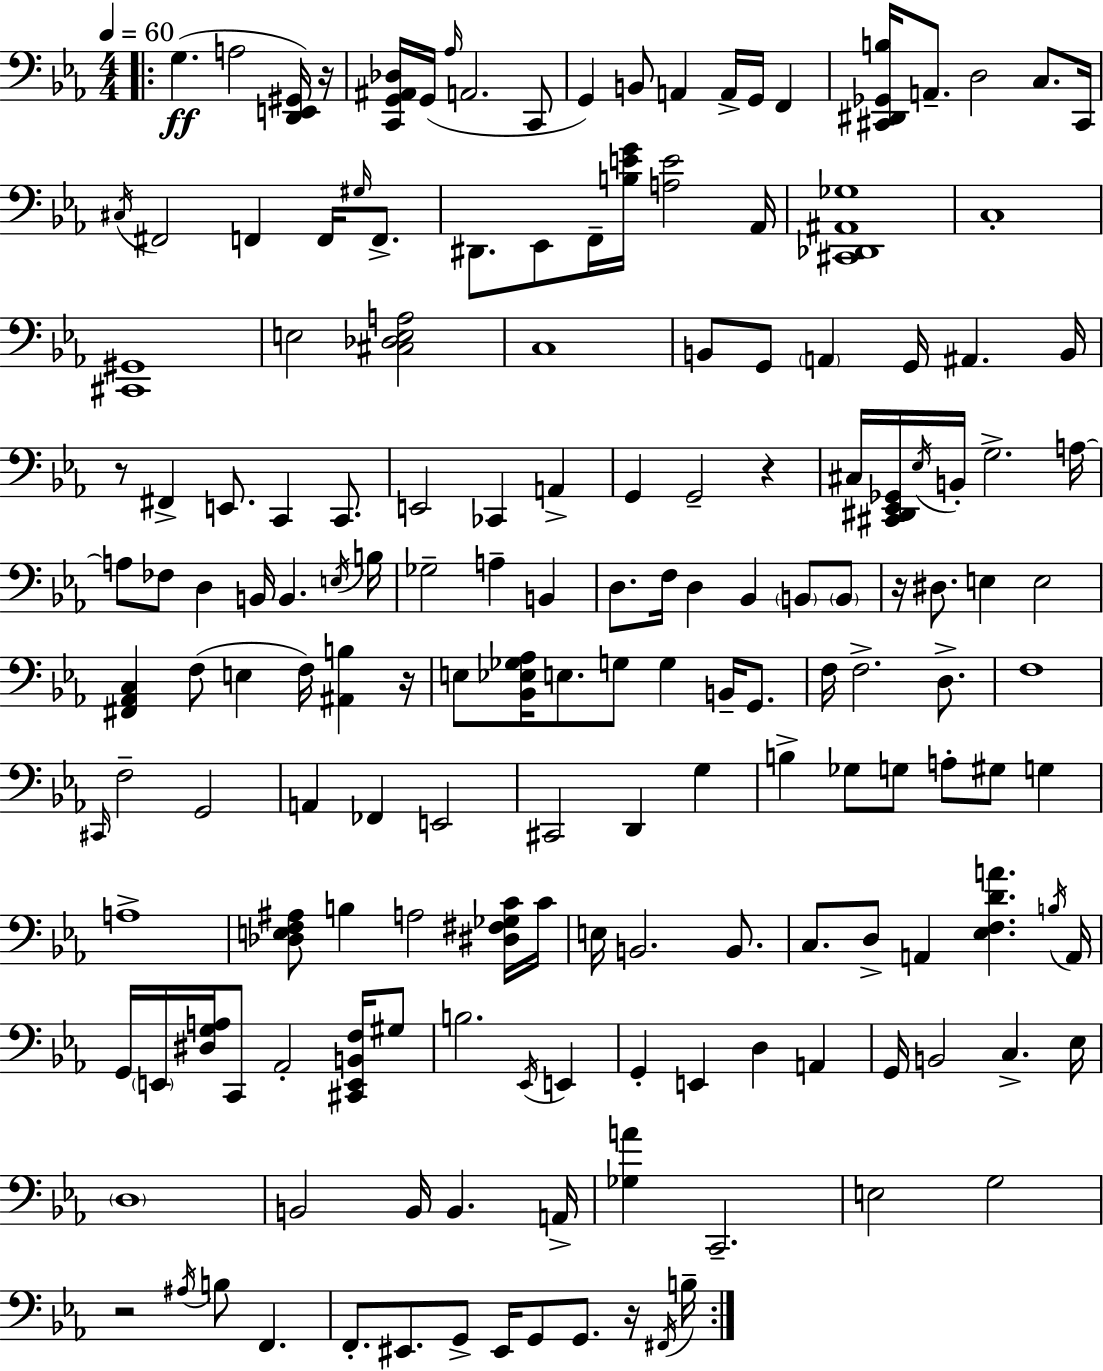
{
  \clef bass
  \numericTimeSignature
  \time 4/4
  \key c \minor
  \tempo 4 = 60
  \repeat volta 2 { \bar ".|:" g4.(\ff a2 <d, e, gis,>16) r16 | <c, g, ais, des>16 g,16( \grace { aes16 } a,2. c,8 | g,4) b,8 a,4 a,16-> g,16 f,4 | <cis, dis, ges, b>16 a,8.-- d2 c8. cis,16 | \break \acciaccatura { cis16 } fis,2 f,4 f,16 \grace { gis16 } f,8.-> | dis,8. ees,8 f,16-- <b e' g'>16 <a e'>2 aes,16 | <cis, des, ais, ges>1 | c1-. | \break <cis, gis,>1 | e2 <cis des e a>2 | c1 | b,8 g,8 \parenthesize a,4 g,16 ais,4. b,16 | \break r8 fis,4-> e,8. c,4 c,8. | e,2 ces,4 a,4-> | g,4 g,2-- r4 | cis16 <cis, dis, ees, ges,>16 \acciaccatura { ees16 } b,16-. g2.-> a16~ | \break a8 fes8 d4 b,16 b,4. \acciaccatura { e16 } b16 | ges2-- a4-- b,4 | d8. f16 d4 bes,4 \parenthesize b,8 \parenthesize b,8 | r16 dis8. e4 e2 | \break <fis, aes, c>4 f8( e4 f16) <ais, b>4 r16 | e8 <bes, ees ges aes>16 e8. g8 g4 b,16-- g,8. | f16 f2.-> d8.-> | f1 | \break \grace { cis,16 } f2-- g,2 | a,4 fes,4 e,2 | cis,2 d,4 g4 | b4-> ges8 g8 a8-. gis8 g4 | \break a1-> | <des e f ais>8 b4 a2 <dis fis ges c'>16 c'16 | e16 b,2. b,8. | c8. d8-> a,4 <ees f d' a'>4. \acciaccatura { b16 } a,16 | \break g,16 \parenthesize e,16 <dis g a>16 c,8 aes,2-. <cis, e, b, f>16 gis8 | b2. \acciaccatura { ees,16 } e,4 | g,4-. e,4 d4 a,4 | g,16 b,2 c4.-> ees16 | \break \parenthesize d1 | b,2 b,16 b,4. a,16-> | <ges a'>4 c,2.-- | e2 g2 | \break r2 \acciaccatura { ais16 } b8 f,4. | f,8.-. eis,8. g,8-> eis,16 g,8 g,8. r16 \acciaccatura { fis,16 } b16-- | }
}